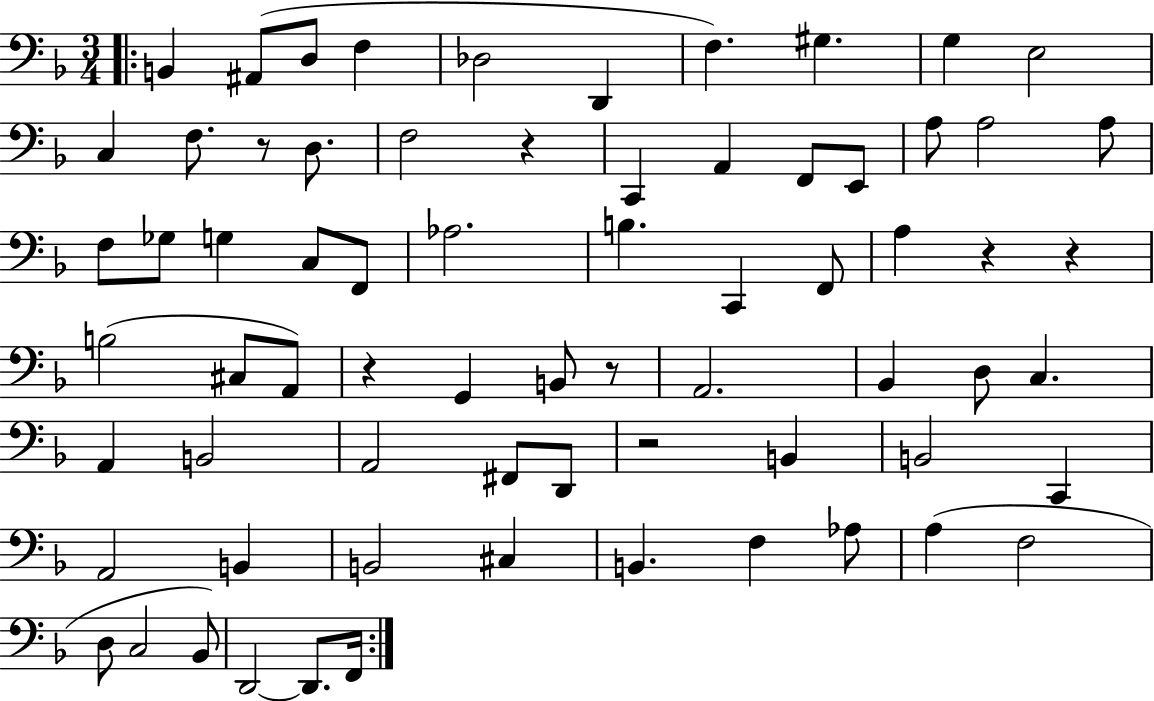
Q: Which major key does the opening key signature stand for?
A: F major